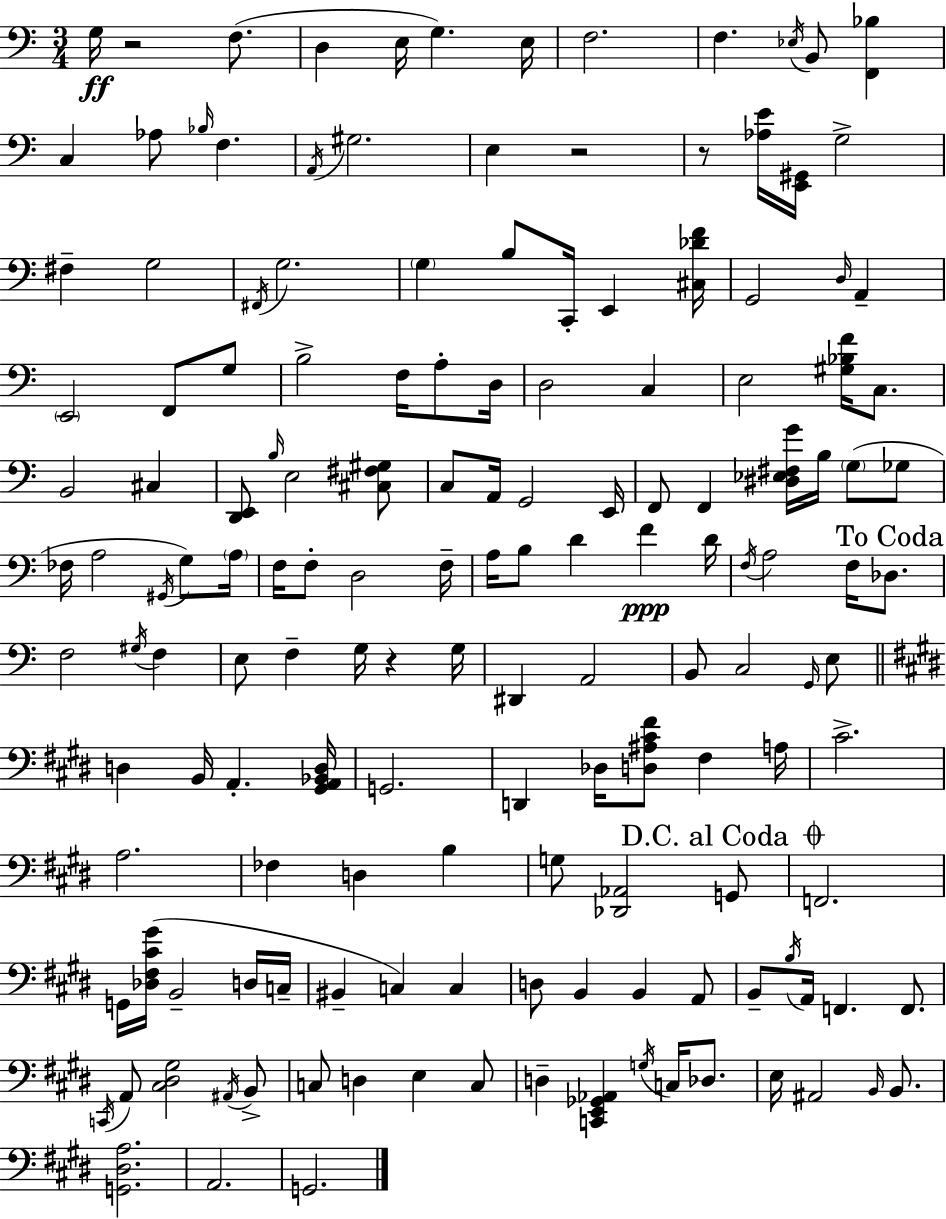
G3/s R/h F3/e. D3/q E3/s G3/q. E3/s F3/h. F3/q. {Eb3/s} B2/e [F2,Bb3]/q C3/q Ab3/e {Bb3/s} F3/q. {A2/s} G#3/h. E3/q R/h R/e [Ab3,E4]/s [E2,G#2]/s G3/h F#3/q G3/h {F#2/s} G3/h. G3/q B3/e C2/s E2/q [C#3,Db4,F4]/s G2/h {D3/s} A2/q E2/h F2/e G3/e B3/h F3/s A3/e D3/s D3/h C3/q E3/h [G#3,Bb3,F4]/s C3/e. B2/h C#3/q [D2,E2]/e {B3/s} E3/h [C#3,F#3,G#3]/e C3/e A2/s G2/h E2/s F2/e F2/q [D#3,Eb3,F#3,G4]/s B3/s G3/e Gb3/e Fb3/s A3/h {G#2/s} G3/e A3/s F3/s F3/e D3/h F3/s A3/s B3/e D4/q F4/q D4/s {F3/s} A3/h F3/s Db3/e. F3/h {G#3/s} F3/q E3/e F3/q G3/s R/q G3/s D#2/q A2/h B2/e C3/h {G2/s} E3/e D3/q B2/s A2/q. [G#2,A2,Bb2,D3]/s G2/h. D2/q Db3/s [D3,A#3,C#4,F#4]/e F#3/q A3/s C#4/h. A3/h. Fb3/q D3/q B3/q G3/e [Db2,Ab2]/h G2/e F2/h. G2/s [Db3,F#3,C#4,G#4]/s B2/h D3/s C3/s B#2/q C3/q C3/q D3/e B2/q B2/q A2/e B2/e {B3/s} A2/s F2/q. F2/e. {C2/s} A2/e [C#3,D#3,G#3]/h {A#2/s} B2/e C3/e D3/q E3/q C3/e D3/q [C2,E2,Gb2,Ab2]/q {G3/s} C3/s Db3/e. E3/s A#2/h {B2/s} B2/e. [G2,D#3,A3]/h. A2/h. G2/h.